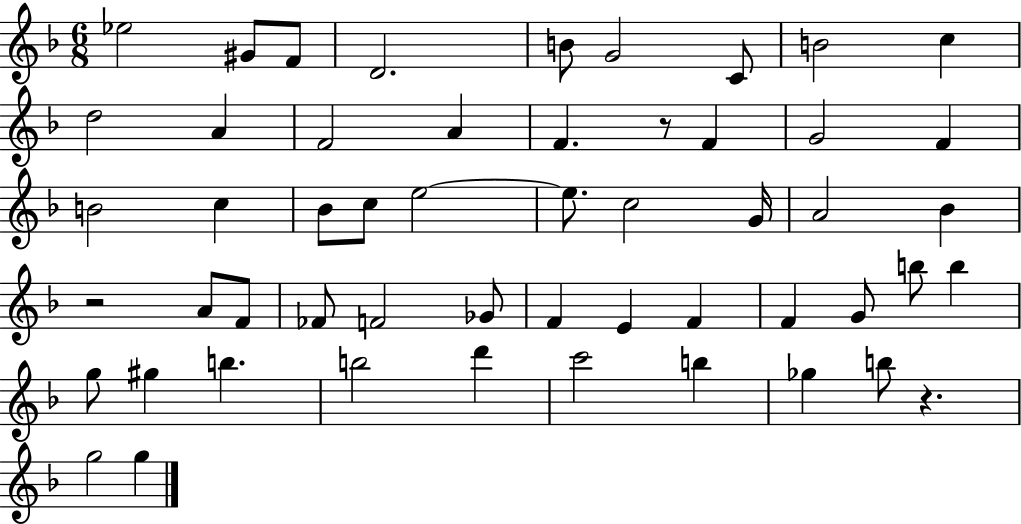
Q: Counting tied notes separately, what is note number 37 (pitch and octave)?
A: G4